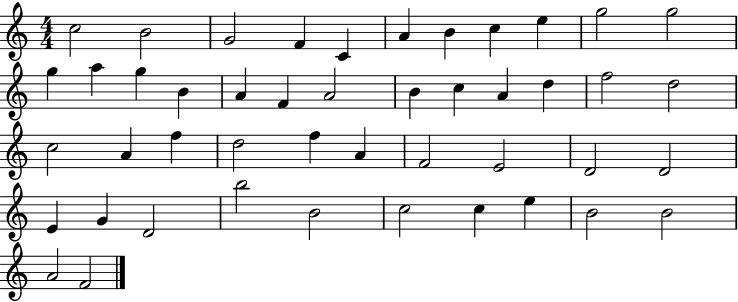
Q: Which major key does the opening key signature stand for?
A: C major